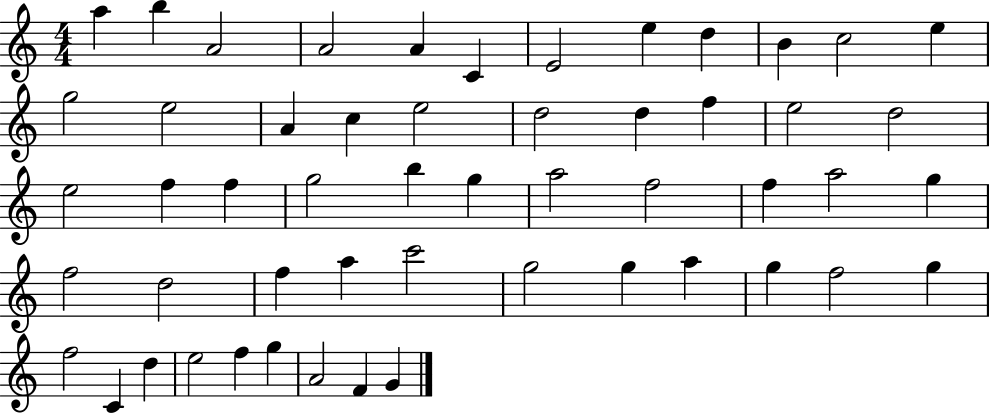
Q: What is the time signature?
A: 4/4